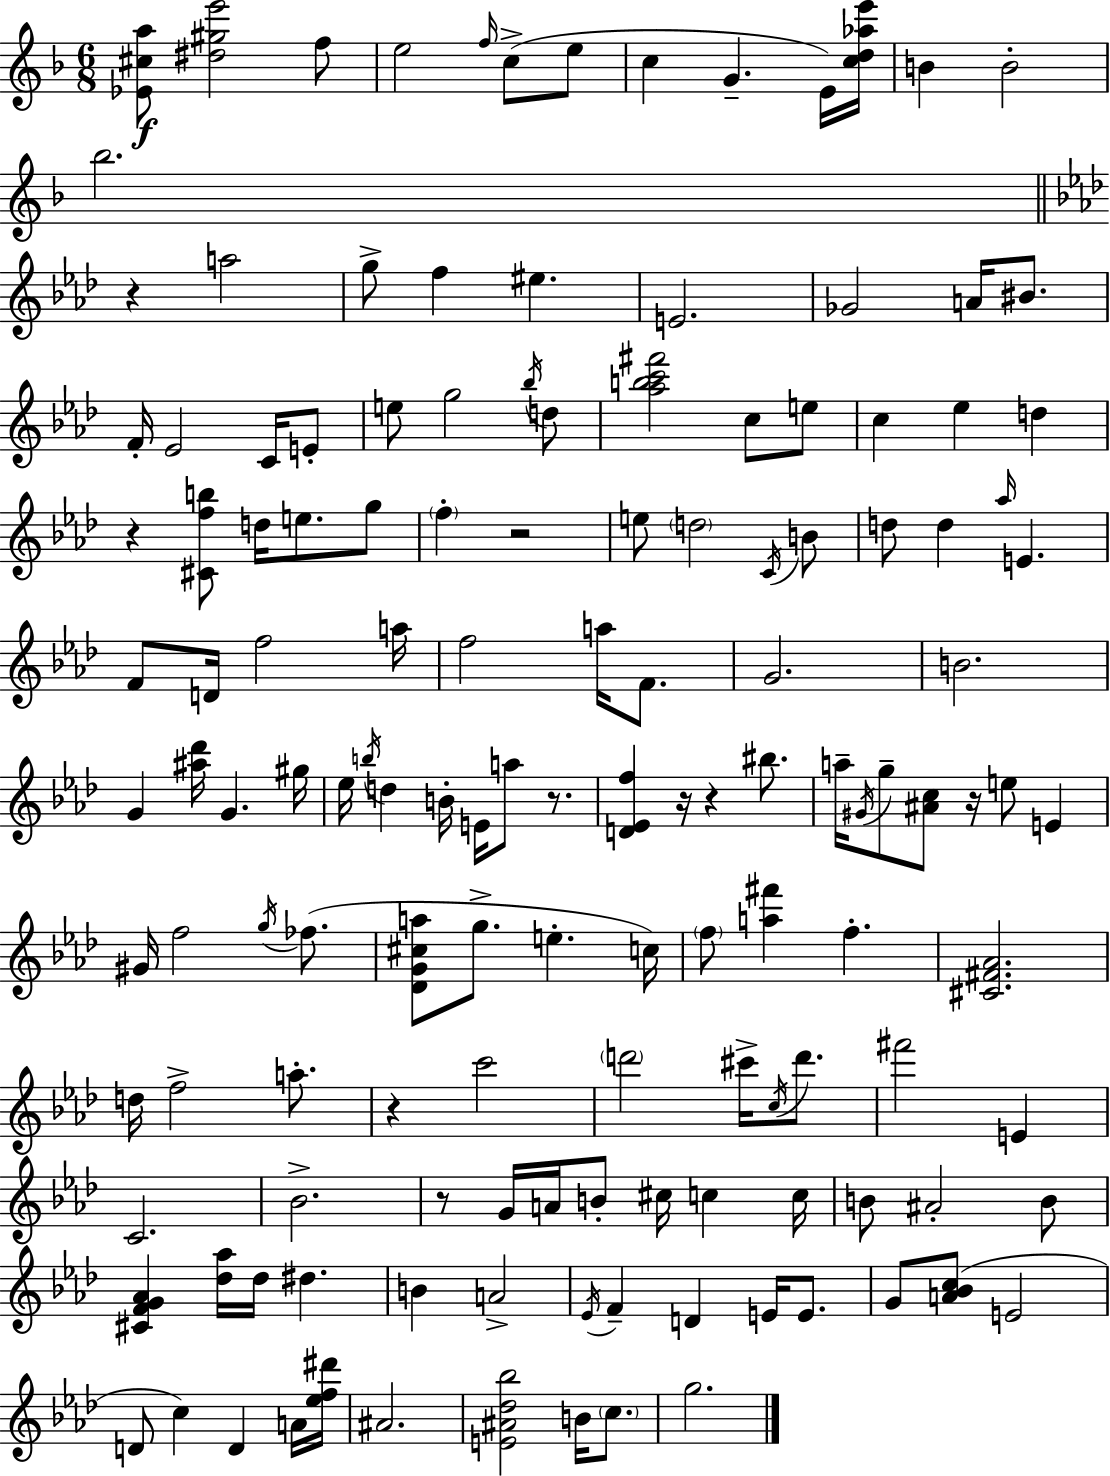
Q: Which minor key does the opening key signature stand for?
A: D minor